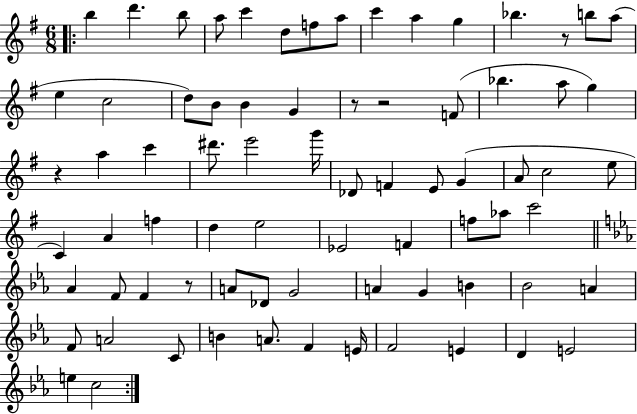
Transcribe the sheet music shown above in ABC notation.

X:1
T:
M:6/8
L:1/8
K:G
|: b2 d'3 b | a c'2 d =f a | c'2 a2 g2 | _b3 z =b (a |
e2 c4 | d) B B2 G2 | z z4 (=F | _b3 a g2) |
z2 a2 c'2 | ^d'3/2 e'4 g'/2 | _D =F2 E (G2 | A c4 e |
C2) A2 =f2 | d2 e4 | _E4 =F2 | =f _a c'4 ||
K:Eb
A2 F F2 z | =A _D G4 | =A2 G2 =B2 | B4 =A2 |
F =A4 C | =B2 =A3/2 F2 =E/2 | F4 =E2 | D2 =E4 |
=e2 c4 :|